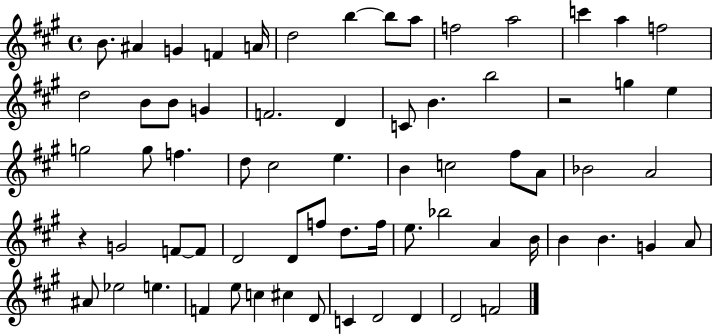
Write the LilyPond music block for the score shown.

{
  \clef treble
  \time 4/4
  \defaultTimeSignature
  \key a \major
  b'8. ais'4 g'4 f'4 a'16 | d''2 b''4~ b''8 a''8 | f''2 a''2 | c'''4 a''4 f''2 | \break d''2 b'8 b'8 g'4 | f'2. d'4 | c'8 b'4. b''2 | r2 g''4 e''4 | \break g''2 g''8 f''4. | d''8 cis''2 e''4. | b'4 c''2 fis''8 a'8 | bes'2 a'2 | \break r4 g'2 f'8~ f'8 | d'2 d'8 f''8 d''8. f''16 | e''8. bes''2 a'4 b'16 | b'4 b'4. g'4 a'8 | \break ais'8 ees''2 e''4. | f'4 e''8 c''4 cis''4 d'8 | c'4 d'2 d'4 | d'2 f'2 | \break \bar "|."
}